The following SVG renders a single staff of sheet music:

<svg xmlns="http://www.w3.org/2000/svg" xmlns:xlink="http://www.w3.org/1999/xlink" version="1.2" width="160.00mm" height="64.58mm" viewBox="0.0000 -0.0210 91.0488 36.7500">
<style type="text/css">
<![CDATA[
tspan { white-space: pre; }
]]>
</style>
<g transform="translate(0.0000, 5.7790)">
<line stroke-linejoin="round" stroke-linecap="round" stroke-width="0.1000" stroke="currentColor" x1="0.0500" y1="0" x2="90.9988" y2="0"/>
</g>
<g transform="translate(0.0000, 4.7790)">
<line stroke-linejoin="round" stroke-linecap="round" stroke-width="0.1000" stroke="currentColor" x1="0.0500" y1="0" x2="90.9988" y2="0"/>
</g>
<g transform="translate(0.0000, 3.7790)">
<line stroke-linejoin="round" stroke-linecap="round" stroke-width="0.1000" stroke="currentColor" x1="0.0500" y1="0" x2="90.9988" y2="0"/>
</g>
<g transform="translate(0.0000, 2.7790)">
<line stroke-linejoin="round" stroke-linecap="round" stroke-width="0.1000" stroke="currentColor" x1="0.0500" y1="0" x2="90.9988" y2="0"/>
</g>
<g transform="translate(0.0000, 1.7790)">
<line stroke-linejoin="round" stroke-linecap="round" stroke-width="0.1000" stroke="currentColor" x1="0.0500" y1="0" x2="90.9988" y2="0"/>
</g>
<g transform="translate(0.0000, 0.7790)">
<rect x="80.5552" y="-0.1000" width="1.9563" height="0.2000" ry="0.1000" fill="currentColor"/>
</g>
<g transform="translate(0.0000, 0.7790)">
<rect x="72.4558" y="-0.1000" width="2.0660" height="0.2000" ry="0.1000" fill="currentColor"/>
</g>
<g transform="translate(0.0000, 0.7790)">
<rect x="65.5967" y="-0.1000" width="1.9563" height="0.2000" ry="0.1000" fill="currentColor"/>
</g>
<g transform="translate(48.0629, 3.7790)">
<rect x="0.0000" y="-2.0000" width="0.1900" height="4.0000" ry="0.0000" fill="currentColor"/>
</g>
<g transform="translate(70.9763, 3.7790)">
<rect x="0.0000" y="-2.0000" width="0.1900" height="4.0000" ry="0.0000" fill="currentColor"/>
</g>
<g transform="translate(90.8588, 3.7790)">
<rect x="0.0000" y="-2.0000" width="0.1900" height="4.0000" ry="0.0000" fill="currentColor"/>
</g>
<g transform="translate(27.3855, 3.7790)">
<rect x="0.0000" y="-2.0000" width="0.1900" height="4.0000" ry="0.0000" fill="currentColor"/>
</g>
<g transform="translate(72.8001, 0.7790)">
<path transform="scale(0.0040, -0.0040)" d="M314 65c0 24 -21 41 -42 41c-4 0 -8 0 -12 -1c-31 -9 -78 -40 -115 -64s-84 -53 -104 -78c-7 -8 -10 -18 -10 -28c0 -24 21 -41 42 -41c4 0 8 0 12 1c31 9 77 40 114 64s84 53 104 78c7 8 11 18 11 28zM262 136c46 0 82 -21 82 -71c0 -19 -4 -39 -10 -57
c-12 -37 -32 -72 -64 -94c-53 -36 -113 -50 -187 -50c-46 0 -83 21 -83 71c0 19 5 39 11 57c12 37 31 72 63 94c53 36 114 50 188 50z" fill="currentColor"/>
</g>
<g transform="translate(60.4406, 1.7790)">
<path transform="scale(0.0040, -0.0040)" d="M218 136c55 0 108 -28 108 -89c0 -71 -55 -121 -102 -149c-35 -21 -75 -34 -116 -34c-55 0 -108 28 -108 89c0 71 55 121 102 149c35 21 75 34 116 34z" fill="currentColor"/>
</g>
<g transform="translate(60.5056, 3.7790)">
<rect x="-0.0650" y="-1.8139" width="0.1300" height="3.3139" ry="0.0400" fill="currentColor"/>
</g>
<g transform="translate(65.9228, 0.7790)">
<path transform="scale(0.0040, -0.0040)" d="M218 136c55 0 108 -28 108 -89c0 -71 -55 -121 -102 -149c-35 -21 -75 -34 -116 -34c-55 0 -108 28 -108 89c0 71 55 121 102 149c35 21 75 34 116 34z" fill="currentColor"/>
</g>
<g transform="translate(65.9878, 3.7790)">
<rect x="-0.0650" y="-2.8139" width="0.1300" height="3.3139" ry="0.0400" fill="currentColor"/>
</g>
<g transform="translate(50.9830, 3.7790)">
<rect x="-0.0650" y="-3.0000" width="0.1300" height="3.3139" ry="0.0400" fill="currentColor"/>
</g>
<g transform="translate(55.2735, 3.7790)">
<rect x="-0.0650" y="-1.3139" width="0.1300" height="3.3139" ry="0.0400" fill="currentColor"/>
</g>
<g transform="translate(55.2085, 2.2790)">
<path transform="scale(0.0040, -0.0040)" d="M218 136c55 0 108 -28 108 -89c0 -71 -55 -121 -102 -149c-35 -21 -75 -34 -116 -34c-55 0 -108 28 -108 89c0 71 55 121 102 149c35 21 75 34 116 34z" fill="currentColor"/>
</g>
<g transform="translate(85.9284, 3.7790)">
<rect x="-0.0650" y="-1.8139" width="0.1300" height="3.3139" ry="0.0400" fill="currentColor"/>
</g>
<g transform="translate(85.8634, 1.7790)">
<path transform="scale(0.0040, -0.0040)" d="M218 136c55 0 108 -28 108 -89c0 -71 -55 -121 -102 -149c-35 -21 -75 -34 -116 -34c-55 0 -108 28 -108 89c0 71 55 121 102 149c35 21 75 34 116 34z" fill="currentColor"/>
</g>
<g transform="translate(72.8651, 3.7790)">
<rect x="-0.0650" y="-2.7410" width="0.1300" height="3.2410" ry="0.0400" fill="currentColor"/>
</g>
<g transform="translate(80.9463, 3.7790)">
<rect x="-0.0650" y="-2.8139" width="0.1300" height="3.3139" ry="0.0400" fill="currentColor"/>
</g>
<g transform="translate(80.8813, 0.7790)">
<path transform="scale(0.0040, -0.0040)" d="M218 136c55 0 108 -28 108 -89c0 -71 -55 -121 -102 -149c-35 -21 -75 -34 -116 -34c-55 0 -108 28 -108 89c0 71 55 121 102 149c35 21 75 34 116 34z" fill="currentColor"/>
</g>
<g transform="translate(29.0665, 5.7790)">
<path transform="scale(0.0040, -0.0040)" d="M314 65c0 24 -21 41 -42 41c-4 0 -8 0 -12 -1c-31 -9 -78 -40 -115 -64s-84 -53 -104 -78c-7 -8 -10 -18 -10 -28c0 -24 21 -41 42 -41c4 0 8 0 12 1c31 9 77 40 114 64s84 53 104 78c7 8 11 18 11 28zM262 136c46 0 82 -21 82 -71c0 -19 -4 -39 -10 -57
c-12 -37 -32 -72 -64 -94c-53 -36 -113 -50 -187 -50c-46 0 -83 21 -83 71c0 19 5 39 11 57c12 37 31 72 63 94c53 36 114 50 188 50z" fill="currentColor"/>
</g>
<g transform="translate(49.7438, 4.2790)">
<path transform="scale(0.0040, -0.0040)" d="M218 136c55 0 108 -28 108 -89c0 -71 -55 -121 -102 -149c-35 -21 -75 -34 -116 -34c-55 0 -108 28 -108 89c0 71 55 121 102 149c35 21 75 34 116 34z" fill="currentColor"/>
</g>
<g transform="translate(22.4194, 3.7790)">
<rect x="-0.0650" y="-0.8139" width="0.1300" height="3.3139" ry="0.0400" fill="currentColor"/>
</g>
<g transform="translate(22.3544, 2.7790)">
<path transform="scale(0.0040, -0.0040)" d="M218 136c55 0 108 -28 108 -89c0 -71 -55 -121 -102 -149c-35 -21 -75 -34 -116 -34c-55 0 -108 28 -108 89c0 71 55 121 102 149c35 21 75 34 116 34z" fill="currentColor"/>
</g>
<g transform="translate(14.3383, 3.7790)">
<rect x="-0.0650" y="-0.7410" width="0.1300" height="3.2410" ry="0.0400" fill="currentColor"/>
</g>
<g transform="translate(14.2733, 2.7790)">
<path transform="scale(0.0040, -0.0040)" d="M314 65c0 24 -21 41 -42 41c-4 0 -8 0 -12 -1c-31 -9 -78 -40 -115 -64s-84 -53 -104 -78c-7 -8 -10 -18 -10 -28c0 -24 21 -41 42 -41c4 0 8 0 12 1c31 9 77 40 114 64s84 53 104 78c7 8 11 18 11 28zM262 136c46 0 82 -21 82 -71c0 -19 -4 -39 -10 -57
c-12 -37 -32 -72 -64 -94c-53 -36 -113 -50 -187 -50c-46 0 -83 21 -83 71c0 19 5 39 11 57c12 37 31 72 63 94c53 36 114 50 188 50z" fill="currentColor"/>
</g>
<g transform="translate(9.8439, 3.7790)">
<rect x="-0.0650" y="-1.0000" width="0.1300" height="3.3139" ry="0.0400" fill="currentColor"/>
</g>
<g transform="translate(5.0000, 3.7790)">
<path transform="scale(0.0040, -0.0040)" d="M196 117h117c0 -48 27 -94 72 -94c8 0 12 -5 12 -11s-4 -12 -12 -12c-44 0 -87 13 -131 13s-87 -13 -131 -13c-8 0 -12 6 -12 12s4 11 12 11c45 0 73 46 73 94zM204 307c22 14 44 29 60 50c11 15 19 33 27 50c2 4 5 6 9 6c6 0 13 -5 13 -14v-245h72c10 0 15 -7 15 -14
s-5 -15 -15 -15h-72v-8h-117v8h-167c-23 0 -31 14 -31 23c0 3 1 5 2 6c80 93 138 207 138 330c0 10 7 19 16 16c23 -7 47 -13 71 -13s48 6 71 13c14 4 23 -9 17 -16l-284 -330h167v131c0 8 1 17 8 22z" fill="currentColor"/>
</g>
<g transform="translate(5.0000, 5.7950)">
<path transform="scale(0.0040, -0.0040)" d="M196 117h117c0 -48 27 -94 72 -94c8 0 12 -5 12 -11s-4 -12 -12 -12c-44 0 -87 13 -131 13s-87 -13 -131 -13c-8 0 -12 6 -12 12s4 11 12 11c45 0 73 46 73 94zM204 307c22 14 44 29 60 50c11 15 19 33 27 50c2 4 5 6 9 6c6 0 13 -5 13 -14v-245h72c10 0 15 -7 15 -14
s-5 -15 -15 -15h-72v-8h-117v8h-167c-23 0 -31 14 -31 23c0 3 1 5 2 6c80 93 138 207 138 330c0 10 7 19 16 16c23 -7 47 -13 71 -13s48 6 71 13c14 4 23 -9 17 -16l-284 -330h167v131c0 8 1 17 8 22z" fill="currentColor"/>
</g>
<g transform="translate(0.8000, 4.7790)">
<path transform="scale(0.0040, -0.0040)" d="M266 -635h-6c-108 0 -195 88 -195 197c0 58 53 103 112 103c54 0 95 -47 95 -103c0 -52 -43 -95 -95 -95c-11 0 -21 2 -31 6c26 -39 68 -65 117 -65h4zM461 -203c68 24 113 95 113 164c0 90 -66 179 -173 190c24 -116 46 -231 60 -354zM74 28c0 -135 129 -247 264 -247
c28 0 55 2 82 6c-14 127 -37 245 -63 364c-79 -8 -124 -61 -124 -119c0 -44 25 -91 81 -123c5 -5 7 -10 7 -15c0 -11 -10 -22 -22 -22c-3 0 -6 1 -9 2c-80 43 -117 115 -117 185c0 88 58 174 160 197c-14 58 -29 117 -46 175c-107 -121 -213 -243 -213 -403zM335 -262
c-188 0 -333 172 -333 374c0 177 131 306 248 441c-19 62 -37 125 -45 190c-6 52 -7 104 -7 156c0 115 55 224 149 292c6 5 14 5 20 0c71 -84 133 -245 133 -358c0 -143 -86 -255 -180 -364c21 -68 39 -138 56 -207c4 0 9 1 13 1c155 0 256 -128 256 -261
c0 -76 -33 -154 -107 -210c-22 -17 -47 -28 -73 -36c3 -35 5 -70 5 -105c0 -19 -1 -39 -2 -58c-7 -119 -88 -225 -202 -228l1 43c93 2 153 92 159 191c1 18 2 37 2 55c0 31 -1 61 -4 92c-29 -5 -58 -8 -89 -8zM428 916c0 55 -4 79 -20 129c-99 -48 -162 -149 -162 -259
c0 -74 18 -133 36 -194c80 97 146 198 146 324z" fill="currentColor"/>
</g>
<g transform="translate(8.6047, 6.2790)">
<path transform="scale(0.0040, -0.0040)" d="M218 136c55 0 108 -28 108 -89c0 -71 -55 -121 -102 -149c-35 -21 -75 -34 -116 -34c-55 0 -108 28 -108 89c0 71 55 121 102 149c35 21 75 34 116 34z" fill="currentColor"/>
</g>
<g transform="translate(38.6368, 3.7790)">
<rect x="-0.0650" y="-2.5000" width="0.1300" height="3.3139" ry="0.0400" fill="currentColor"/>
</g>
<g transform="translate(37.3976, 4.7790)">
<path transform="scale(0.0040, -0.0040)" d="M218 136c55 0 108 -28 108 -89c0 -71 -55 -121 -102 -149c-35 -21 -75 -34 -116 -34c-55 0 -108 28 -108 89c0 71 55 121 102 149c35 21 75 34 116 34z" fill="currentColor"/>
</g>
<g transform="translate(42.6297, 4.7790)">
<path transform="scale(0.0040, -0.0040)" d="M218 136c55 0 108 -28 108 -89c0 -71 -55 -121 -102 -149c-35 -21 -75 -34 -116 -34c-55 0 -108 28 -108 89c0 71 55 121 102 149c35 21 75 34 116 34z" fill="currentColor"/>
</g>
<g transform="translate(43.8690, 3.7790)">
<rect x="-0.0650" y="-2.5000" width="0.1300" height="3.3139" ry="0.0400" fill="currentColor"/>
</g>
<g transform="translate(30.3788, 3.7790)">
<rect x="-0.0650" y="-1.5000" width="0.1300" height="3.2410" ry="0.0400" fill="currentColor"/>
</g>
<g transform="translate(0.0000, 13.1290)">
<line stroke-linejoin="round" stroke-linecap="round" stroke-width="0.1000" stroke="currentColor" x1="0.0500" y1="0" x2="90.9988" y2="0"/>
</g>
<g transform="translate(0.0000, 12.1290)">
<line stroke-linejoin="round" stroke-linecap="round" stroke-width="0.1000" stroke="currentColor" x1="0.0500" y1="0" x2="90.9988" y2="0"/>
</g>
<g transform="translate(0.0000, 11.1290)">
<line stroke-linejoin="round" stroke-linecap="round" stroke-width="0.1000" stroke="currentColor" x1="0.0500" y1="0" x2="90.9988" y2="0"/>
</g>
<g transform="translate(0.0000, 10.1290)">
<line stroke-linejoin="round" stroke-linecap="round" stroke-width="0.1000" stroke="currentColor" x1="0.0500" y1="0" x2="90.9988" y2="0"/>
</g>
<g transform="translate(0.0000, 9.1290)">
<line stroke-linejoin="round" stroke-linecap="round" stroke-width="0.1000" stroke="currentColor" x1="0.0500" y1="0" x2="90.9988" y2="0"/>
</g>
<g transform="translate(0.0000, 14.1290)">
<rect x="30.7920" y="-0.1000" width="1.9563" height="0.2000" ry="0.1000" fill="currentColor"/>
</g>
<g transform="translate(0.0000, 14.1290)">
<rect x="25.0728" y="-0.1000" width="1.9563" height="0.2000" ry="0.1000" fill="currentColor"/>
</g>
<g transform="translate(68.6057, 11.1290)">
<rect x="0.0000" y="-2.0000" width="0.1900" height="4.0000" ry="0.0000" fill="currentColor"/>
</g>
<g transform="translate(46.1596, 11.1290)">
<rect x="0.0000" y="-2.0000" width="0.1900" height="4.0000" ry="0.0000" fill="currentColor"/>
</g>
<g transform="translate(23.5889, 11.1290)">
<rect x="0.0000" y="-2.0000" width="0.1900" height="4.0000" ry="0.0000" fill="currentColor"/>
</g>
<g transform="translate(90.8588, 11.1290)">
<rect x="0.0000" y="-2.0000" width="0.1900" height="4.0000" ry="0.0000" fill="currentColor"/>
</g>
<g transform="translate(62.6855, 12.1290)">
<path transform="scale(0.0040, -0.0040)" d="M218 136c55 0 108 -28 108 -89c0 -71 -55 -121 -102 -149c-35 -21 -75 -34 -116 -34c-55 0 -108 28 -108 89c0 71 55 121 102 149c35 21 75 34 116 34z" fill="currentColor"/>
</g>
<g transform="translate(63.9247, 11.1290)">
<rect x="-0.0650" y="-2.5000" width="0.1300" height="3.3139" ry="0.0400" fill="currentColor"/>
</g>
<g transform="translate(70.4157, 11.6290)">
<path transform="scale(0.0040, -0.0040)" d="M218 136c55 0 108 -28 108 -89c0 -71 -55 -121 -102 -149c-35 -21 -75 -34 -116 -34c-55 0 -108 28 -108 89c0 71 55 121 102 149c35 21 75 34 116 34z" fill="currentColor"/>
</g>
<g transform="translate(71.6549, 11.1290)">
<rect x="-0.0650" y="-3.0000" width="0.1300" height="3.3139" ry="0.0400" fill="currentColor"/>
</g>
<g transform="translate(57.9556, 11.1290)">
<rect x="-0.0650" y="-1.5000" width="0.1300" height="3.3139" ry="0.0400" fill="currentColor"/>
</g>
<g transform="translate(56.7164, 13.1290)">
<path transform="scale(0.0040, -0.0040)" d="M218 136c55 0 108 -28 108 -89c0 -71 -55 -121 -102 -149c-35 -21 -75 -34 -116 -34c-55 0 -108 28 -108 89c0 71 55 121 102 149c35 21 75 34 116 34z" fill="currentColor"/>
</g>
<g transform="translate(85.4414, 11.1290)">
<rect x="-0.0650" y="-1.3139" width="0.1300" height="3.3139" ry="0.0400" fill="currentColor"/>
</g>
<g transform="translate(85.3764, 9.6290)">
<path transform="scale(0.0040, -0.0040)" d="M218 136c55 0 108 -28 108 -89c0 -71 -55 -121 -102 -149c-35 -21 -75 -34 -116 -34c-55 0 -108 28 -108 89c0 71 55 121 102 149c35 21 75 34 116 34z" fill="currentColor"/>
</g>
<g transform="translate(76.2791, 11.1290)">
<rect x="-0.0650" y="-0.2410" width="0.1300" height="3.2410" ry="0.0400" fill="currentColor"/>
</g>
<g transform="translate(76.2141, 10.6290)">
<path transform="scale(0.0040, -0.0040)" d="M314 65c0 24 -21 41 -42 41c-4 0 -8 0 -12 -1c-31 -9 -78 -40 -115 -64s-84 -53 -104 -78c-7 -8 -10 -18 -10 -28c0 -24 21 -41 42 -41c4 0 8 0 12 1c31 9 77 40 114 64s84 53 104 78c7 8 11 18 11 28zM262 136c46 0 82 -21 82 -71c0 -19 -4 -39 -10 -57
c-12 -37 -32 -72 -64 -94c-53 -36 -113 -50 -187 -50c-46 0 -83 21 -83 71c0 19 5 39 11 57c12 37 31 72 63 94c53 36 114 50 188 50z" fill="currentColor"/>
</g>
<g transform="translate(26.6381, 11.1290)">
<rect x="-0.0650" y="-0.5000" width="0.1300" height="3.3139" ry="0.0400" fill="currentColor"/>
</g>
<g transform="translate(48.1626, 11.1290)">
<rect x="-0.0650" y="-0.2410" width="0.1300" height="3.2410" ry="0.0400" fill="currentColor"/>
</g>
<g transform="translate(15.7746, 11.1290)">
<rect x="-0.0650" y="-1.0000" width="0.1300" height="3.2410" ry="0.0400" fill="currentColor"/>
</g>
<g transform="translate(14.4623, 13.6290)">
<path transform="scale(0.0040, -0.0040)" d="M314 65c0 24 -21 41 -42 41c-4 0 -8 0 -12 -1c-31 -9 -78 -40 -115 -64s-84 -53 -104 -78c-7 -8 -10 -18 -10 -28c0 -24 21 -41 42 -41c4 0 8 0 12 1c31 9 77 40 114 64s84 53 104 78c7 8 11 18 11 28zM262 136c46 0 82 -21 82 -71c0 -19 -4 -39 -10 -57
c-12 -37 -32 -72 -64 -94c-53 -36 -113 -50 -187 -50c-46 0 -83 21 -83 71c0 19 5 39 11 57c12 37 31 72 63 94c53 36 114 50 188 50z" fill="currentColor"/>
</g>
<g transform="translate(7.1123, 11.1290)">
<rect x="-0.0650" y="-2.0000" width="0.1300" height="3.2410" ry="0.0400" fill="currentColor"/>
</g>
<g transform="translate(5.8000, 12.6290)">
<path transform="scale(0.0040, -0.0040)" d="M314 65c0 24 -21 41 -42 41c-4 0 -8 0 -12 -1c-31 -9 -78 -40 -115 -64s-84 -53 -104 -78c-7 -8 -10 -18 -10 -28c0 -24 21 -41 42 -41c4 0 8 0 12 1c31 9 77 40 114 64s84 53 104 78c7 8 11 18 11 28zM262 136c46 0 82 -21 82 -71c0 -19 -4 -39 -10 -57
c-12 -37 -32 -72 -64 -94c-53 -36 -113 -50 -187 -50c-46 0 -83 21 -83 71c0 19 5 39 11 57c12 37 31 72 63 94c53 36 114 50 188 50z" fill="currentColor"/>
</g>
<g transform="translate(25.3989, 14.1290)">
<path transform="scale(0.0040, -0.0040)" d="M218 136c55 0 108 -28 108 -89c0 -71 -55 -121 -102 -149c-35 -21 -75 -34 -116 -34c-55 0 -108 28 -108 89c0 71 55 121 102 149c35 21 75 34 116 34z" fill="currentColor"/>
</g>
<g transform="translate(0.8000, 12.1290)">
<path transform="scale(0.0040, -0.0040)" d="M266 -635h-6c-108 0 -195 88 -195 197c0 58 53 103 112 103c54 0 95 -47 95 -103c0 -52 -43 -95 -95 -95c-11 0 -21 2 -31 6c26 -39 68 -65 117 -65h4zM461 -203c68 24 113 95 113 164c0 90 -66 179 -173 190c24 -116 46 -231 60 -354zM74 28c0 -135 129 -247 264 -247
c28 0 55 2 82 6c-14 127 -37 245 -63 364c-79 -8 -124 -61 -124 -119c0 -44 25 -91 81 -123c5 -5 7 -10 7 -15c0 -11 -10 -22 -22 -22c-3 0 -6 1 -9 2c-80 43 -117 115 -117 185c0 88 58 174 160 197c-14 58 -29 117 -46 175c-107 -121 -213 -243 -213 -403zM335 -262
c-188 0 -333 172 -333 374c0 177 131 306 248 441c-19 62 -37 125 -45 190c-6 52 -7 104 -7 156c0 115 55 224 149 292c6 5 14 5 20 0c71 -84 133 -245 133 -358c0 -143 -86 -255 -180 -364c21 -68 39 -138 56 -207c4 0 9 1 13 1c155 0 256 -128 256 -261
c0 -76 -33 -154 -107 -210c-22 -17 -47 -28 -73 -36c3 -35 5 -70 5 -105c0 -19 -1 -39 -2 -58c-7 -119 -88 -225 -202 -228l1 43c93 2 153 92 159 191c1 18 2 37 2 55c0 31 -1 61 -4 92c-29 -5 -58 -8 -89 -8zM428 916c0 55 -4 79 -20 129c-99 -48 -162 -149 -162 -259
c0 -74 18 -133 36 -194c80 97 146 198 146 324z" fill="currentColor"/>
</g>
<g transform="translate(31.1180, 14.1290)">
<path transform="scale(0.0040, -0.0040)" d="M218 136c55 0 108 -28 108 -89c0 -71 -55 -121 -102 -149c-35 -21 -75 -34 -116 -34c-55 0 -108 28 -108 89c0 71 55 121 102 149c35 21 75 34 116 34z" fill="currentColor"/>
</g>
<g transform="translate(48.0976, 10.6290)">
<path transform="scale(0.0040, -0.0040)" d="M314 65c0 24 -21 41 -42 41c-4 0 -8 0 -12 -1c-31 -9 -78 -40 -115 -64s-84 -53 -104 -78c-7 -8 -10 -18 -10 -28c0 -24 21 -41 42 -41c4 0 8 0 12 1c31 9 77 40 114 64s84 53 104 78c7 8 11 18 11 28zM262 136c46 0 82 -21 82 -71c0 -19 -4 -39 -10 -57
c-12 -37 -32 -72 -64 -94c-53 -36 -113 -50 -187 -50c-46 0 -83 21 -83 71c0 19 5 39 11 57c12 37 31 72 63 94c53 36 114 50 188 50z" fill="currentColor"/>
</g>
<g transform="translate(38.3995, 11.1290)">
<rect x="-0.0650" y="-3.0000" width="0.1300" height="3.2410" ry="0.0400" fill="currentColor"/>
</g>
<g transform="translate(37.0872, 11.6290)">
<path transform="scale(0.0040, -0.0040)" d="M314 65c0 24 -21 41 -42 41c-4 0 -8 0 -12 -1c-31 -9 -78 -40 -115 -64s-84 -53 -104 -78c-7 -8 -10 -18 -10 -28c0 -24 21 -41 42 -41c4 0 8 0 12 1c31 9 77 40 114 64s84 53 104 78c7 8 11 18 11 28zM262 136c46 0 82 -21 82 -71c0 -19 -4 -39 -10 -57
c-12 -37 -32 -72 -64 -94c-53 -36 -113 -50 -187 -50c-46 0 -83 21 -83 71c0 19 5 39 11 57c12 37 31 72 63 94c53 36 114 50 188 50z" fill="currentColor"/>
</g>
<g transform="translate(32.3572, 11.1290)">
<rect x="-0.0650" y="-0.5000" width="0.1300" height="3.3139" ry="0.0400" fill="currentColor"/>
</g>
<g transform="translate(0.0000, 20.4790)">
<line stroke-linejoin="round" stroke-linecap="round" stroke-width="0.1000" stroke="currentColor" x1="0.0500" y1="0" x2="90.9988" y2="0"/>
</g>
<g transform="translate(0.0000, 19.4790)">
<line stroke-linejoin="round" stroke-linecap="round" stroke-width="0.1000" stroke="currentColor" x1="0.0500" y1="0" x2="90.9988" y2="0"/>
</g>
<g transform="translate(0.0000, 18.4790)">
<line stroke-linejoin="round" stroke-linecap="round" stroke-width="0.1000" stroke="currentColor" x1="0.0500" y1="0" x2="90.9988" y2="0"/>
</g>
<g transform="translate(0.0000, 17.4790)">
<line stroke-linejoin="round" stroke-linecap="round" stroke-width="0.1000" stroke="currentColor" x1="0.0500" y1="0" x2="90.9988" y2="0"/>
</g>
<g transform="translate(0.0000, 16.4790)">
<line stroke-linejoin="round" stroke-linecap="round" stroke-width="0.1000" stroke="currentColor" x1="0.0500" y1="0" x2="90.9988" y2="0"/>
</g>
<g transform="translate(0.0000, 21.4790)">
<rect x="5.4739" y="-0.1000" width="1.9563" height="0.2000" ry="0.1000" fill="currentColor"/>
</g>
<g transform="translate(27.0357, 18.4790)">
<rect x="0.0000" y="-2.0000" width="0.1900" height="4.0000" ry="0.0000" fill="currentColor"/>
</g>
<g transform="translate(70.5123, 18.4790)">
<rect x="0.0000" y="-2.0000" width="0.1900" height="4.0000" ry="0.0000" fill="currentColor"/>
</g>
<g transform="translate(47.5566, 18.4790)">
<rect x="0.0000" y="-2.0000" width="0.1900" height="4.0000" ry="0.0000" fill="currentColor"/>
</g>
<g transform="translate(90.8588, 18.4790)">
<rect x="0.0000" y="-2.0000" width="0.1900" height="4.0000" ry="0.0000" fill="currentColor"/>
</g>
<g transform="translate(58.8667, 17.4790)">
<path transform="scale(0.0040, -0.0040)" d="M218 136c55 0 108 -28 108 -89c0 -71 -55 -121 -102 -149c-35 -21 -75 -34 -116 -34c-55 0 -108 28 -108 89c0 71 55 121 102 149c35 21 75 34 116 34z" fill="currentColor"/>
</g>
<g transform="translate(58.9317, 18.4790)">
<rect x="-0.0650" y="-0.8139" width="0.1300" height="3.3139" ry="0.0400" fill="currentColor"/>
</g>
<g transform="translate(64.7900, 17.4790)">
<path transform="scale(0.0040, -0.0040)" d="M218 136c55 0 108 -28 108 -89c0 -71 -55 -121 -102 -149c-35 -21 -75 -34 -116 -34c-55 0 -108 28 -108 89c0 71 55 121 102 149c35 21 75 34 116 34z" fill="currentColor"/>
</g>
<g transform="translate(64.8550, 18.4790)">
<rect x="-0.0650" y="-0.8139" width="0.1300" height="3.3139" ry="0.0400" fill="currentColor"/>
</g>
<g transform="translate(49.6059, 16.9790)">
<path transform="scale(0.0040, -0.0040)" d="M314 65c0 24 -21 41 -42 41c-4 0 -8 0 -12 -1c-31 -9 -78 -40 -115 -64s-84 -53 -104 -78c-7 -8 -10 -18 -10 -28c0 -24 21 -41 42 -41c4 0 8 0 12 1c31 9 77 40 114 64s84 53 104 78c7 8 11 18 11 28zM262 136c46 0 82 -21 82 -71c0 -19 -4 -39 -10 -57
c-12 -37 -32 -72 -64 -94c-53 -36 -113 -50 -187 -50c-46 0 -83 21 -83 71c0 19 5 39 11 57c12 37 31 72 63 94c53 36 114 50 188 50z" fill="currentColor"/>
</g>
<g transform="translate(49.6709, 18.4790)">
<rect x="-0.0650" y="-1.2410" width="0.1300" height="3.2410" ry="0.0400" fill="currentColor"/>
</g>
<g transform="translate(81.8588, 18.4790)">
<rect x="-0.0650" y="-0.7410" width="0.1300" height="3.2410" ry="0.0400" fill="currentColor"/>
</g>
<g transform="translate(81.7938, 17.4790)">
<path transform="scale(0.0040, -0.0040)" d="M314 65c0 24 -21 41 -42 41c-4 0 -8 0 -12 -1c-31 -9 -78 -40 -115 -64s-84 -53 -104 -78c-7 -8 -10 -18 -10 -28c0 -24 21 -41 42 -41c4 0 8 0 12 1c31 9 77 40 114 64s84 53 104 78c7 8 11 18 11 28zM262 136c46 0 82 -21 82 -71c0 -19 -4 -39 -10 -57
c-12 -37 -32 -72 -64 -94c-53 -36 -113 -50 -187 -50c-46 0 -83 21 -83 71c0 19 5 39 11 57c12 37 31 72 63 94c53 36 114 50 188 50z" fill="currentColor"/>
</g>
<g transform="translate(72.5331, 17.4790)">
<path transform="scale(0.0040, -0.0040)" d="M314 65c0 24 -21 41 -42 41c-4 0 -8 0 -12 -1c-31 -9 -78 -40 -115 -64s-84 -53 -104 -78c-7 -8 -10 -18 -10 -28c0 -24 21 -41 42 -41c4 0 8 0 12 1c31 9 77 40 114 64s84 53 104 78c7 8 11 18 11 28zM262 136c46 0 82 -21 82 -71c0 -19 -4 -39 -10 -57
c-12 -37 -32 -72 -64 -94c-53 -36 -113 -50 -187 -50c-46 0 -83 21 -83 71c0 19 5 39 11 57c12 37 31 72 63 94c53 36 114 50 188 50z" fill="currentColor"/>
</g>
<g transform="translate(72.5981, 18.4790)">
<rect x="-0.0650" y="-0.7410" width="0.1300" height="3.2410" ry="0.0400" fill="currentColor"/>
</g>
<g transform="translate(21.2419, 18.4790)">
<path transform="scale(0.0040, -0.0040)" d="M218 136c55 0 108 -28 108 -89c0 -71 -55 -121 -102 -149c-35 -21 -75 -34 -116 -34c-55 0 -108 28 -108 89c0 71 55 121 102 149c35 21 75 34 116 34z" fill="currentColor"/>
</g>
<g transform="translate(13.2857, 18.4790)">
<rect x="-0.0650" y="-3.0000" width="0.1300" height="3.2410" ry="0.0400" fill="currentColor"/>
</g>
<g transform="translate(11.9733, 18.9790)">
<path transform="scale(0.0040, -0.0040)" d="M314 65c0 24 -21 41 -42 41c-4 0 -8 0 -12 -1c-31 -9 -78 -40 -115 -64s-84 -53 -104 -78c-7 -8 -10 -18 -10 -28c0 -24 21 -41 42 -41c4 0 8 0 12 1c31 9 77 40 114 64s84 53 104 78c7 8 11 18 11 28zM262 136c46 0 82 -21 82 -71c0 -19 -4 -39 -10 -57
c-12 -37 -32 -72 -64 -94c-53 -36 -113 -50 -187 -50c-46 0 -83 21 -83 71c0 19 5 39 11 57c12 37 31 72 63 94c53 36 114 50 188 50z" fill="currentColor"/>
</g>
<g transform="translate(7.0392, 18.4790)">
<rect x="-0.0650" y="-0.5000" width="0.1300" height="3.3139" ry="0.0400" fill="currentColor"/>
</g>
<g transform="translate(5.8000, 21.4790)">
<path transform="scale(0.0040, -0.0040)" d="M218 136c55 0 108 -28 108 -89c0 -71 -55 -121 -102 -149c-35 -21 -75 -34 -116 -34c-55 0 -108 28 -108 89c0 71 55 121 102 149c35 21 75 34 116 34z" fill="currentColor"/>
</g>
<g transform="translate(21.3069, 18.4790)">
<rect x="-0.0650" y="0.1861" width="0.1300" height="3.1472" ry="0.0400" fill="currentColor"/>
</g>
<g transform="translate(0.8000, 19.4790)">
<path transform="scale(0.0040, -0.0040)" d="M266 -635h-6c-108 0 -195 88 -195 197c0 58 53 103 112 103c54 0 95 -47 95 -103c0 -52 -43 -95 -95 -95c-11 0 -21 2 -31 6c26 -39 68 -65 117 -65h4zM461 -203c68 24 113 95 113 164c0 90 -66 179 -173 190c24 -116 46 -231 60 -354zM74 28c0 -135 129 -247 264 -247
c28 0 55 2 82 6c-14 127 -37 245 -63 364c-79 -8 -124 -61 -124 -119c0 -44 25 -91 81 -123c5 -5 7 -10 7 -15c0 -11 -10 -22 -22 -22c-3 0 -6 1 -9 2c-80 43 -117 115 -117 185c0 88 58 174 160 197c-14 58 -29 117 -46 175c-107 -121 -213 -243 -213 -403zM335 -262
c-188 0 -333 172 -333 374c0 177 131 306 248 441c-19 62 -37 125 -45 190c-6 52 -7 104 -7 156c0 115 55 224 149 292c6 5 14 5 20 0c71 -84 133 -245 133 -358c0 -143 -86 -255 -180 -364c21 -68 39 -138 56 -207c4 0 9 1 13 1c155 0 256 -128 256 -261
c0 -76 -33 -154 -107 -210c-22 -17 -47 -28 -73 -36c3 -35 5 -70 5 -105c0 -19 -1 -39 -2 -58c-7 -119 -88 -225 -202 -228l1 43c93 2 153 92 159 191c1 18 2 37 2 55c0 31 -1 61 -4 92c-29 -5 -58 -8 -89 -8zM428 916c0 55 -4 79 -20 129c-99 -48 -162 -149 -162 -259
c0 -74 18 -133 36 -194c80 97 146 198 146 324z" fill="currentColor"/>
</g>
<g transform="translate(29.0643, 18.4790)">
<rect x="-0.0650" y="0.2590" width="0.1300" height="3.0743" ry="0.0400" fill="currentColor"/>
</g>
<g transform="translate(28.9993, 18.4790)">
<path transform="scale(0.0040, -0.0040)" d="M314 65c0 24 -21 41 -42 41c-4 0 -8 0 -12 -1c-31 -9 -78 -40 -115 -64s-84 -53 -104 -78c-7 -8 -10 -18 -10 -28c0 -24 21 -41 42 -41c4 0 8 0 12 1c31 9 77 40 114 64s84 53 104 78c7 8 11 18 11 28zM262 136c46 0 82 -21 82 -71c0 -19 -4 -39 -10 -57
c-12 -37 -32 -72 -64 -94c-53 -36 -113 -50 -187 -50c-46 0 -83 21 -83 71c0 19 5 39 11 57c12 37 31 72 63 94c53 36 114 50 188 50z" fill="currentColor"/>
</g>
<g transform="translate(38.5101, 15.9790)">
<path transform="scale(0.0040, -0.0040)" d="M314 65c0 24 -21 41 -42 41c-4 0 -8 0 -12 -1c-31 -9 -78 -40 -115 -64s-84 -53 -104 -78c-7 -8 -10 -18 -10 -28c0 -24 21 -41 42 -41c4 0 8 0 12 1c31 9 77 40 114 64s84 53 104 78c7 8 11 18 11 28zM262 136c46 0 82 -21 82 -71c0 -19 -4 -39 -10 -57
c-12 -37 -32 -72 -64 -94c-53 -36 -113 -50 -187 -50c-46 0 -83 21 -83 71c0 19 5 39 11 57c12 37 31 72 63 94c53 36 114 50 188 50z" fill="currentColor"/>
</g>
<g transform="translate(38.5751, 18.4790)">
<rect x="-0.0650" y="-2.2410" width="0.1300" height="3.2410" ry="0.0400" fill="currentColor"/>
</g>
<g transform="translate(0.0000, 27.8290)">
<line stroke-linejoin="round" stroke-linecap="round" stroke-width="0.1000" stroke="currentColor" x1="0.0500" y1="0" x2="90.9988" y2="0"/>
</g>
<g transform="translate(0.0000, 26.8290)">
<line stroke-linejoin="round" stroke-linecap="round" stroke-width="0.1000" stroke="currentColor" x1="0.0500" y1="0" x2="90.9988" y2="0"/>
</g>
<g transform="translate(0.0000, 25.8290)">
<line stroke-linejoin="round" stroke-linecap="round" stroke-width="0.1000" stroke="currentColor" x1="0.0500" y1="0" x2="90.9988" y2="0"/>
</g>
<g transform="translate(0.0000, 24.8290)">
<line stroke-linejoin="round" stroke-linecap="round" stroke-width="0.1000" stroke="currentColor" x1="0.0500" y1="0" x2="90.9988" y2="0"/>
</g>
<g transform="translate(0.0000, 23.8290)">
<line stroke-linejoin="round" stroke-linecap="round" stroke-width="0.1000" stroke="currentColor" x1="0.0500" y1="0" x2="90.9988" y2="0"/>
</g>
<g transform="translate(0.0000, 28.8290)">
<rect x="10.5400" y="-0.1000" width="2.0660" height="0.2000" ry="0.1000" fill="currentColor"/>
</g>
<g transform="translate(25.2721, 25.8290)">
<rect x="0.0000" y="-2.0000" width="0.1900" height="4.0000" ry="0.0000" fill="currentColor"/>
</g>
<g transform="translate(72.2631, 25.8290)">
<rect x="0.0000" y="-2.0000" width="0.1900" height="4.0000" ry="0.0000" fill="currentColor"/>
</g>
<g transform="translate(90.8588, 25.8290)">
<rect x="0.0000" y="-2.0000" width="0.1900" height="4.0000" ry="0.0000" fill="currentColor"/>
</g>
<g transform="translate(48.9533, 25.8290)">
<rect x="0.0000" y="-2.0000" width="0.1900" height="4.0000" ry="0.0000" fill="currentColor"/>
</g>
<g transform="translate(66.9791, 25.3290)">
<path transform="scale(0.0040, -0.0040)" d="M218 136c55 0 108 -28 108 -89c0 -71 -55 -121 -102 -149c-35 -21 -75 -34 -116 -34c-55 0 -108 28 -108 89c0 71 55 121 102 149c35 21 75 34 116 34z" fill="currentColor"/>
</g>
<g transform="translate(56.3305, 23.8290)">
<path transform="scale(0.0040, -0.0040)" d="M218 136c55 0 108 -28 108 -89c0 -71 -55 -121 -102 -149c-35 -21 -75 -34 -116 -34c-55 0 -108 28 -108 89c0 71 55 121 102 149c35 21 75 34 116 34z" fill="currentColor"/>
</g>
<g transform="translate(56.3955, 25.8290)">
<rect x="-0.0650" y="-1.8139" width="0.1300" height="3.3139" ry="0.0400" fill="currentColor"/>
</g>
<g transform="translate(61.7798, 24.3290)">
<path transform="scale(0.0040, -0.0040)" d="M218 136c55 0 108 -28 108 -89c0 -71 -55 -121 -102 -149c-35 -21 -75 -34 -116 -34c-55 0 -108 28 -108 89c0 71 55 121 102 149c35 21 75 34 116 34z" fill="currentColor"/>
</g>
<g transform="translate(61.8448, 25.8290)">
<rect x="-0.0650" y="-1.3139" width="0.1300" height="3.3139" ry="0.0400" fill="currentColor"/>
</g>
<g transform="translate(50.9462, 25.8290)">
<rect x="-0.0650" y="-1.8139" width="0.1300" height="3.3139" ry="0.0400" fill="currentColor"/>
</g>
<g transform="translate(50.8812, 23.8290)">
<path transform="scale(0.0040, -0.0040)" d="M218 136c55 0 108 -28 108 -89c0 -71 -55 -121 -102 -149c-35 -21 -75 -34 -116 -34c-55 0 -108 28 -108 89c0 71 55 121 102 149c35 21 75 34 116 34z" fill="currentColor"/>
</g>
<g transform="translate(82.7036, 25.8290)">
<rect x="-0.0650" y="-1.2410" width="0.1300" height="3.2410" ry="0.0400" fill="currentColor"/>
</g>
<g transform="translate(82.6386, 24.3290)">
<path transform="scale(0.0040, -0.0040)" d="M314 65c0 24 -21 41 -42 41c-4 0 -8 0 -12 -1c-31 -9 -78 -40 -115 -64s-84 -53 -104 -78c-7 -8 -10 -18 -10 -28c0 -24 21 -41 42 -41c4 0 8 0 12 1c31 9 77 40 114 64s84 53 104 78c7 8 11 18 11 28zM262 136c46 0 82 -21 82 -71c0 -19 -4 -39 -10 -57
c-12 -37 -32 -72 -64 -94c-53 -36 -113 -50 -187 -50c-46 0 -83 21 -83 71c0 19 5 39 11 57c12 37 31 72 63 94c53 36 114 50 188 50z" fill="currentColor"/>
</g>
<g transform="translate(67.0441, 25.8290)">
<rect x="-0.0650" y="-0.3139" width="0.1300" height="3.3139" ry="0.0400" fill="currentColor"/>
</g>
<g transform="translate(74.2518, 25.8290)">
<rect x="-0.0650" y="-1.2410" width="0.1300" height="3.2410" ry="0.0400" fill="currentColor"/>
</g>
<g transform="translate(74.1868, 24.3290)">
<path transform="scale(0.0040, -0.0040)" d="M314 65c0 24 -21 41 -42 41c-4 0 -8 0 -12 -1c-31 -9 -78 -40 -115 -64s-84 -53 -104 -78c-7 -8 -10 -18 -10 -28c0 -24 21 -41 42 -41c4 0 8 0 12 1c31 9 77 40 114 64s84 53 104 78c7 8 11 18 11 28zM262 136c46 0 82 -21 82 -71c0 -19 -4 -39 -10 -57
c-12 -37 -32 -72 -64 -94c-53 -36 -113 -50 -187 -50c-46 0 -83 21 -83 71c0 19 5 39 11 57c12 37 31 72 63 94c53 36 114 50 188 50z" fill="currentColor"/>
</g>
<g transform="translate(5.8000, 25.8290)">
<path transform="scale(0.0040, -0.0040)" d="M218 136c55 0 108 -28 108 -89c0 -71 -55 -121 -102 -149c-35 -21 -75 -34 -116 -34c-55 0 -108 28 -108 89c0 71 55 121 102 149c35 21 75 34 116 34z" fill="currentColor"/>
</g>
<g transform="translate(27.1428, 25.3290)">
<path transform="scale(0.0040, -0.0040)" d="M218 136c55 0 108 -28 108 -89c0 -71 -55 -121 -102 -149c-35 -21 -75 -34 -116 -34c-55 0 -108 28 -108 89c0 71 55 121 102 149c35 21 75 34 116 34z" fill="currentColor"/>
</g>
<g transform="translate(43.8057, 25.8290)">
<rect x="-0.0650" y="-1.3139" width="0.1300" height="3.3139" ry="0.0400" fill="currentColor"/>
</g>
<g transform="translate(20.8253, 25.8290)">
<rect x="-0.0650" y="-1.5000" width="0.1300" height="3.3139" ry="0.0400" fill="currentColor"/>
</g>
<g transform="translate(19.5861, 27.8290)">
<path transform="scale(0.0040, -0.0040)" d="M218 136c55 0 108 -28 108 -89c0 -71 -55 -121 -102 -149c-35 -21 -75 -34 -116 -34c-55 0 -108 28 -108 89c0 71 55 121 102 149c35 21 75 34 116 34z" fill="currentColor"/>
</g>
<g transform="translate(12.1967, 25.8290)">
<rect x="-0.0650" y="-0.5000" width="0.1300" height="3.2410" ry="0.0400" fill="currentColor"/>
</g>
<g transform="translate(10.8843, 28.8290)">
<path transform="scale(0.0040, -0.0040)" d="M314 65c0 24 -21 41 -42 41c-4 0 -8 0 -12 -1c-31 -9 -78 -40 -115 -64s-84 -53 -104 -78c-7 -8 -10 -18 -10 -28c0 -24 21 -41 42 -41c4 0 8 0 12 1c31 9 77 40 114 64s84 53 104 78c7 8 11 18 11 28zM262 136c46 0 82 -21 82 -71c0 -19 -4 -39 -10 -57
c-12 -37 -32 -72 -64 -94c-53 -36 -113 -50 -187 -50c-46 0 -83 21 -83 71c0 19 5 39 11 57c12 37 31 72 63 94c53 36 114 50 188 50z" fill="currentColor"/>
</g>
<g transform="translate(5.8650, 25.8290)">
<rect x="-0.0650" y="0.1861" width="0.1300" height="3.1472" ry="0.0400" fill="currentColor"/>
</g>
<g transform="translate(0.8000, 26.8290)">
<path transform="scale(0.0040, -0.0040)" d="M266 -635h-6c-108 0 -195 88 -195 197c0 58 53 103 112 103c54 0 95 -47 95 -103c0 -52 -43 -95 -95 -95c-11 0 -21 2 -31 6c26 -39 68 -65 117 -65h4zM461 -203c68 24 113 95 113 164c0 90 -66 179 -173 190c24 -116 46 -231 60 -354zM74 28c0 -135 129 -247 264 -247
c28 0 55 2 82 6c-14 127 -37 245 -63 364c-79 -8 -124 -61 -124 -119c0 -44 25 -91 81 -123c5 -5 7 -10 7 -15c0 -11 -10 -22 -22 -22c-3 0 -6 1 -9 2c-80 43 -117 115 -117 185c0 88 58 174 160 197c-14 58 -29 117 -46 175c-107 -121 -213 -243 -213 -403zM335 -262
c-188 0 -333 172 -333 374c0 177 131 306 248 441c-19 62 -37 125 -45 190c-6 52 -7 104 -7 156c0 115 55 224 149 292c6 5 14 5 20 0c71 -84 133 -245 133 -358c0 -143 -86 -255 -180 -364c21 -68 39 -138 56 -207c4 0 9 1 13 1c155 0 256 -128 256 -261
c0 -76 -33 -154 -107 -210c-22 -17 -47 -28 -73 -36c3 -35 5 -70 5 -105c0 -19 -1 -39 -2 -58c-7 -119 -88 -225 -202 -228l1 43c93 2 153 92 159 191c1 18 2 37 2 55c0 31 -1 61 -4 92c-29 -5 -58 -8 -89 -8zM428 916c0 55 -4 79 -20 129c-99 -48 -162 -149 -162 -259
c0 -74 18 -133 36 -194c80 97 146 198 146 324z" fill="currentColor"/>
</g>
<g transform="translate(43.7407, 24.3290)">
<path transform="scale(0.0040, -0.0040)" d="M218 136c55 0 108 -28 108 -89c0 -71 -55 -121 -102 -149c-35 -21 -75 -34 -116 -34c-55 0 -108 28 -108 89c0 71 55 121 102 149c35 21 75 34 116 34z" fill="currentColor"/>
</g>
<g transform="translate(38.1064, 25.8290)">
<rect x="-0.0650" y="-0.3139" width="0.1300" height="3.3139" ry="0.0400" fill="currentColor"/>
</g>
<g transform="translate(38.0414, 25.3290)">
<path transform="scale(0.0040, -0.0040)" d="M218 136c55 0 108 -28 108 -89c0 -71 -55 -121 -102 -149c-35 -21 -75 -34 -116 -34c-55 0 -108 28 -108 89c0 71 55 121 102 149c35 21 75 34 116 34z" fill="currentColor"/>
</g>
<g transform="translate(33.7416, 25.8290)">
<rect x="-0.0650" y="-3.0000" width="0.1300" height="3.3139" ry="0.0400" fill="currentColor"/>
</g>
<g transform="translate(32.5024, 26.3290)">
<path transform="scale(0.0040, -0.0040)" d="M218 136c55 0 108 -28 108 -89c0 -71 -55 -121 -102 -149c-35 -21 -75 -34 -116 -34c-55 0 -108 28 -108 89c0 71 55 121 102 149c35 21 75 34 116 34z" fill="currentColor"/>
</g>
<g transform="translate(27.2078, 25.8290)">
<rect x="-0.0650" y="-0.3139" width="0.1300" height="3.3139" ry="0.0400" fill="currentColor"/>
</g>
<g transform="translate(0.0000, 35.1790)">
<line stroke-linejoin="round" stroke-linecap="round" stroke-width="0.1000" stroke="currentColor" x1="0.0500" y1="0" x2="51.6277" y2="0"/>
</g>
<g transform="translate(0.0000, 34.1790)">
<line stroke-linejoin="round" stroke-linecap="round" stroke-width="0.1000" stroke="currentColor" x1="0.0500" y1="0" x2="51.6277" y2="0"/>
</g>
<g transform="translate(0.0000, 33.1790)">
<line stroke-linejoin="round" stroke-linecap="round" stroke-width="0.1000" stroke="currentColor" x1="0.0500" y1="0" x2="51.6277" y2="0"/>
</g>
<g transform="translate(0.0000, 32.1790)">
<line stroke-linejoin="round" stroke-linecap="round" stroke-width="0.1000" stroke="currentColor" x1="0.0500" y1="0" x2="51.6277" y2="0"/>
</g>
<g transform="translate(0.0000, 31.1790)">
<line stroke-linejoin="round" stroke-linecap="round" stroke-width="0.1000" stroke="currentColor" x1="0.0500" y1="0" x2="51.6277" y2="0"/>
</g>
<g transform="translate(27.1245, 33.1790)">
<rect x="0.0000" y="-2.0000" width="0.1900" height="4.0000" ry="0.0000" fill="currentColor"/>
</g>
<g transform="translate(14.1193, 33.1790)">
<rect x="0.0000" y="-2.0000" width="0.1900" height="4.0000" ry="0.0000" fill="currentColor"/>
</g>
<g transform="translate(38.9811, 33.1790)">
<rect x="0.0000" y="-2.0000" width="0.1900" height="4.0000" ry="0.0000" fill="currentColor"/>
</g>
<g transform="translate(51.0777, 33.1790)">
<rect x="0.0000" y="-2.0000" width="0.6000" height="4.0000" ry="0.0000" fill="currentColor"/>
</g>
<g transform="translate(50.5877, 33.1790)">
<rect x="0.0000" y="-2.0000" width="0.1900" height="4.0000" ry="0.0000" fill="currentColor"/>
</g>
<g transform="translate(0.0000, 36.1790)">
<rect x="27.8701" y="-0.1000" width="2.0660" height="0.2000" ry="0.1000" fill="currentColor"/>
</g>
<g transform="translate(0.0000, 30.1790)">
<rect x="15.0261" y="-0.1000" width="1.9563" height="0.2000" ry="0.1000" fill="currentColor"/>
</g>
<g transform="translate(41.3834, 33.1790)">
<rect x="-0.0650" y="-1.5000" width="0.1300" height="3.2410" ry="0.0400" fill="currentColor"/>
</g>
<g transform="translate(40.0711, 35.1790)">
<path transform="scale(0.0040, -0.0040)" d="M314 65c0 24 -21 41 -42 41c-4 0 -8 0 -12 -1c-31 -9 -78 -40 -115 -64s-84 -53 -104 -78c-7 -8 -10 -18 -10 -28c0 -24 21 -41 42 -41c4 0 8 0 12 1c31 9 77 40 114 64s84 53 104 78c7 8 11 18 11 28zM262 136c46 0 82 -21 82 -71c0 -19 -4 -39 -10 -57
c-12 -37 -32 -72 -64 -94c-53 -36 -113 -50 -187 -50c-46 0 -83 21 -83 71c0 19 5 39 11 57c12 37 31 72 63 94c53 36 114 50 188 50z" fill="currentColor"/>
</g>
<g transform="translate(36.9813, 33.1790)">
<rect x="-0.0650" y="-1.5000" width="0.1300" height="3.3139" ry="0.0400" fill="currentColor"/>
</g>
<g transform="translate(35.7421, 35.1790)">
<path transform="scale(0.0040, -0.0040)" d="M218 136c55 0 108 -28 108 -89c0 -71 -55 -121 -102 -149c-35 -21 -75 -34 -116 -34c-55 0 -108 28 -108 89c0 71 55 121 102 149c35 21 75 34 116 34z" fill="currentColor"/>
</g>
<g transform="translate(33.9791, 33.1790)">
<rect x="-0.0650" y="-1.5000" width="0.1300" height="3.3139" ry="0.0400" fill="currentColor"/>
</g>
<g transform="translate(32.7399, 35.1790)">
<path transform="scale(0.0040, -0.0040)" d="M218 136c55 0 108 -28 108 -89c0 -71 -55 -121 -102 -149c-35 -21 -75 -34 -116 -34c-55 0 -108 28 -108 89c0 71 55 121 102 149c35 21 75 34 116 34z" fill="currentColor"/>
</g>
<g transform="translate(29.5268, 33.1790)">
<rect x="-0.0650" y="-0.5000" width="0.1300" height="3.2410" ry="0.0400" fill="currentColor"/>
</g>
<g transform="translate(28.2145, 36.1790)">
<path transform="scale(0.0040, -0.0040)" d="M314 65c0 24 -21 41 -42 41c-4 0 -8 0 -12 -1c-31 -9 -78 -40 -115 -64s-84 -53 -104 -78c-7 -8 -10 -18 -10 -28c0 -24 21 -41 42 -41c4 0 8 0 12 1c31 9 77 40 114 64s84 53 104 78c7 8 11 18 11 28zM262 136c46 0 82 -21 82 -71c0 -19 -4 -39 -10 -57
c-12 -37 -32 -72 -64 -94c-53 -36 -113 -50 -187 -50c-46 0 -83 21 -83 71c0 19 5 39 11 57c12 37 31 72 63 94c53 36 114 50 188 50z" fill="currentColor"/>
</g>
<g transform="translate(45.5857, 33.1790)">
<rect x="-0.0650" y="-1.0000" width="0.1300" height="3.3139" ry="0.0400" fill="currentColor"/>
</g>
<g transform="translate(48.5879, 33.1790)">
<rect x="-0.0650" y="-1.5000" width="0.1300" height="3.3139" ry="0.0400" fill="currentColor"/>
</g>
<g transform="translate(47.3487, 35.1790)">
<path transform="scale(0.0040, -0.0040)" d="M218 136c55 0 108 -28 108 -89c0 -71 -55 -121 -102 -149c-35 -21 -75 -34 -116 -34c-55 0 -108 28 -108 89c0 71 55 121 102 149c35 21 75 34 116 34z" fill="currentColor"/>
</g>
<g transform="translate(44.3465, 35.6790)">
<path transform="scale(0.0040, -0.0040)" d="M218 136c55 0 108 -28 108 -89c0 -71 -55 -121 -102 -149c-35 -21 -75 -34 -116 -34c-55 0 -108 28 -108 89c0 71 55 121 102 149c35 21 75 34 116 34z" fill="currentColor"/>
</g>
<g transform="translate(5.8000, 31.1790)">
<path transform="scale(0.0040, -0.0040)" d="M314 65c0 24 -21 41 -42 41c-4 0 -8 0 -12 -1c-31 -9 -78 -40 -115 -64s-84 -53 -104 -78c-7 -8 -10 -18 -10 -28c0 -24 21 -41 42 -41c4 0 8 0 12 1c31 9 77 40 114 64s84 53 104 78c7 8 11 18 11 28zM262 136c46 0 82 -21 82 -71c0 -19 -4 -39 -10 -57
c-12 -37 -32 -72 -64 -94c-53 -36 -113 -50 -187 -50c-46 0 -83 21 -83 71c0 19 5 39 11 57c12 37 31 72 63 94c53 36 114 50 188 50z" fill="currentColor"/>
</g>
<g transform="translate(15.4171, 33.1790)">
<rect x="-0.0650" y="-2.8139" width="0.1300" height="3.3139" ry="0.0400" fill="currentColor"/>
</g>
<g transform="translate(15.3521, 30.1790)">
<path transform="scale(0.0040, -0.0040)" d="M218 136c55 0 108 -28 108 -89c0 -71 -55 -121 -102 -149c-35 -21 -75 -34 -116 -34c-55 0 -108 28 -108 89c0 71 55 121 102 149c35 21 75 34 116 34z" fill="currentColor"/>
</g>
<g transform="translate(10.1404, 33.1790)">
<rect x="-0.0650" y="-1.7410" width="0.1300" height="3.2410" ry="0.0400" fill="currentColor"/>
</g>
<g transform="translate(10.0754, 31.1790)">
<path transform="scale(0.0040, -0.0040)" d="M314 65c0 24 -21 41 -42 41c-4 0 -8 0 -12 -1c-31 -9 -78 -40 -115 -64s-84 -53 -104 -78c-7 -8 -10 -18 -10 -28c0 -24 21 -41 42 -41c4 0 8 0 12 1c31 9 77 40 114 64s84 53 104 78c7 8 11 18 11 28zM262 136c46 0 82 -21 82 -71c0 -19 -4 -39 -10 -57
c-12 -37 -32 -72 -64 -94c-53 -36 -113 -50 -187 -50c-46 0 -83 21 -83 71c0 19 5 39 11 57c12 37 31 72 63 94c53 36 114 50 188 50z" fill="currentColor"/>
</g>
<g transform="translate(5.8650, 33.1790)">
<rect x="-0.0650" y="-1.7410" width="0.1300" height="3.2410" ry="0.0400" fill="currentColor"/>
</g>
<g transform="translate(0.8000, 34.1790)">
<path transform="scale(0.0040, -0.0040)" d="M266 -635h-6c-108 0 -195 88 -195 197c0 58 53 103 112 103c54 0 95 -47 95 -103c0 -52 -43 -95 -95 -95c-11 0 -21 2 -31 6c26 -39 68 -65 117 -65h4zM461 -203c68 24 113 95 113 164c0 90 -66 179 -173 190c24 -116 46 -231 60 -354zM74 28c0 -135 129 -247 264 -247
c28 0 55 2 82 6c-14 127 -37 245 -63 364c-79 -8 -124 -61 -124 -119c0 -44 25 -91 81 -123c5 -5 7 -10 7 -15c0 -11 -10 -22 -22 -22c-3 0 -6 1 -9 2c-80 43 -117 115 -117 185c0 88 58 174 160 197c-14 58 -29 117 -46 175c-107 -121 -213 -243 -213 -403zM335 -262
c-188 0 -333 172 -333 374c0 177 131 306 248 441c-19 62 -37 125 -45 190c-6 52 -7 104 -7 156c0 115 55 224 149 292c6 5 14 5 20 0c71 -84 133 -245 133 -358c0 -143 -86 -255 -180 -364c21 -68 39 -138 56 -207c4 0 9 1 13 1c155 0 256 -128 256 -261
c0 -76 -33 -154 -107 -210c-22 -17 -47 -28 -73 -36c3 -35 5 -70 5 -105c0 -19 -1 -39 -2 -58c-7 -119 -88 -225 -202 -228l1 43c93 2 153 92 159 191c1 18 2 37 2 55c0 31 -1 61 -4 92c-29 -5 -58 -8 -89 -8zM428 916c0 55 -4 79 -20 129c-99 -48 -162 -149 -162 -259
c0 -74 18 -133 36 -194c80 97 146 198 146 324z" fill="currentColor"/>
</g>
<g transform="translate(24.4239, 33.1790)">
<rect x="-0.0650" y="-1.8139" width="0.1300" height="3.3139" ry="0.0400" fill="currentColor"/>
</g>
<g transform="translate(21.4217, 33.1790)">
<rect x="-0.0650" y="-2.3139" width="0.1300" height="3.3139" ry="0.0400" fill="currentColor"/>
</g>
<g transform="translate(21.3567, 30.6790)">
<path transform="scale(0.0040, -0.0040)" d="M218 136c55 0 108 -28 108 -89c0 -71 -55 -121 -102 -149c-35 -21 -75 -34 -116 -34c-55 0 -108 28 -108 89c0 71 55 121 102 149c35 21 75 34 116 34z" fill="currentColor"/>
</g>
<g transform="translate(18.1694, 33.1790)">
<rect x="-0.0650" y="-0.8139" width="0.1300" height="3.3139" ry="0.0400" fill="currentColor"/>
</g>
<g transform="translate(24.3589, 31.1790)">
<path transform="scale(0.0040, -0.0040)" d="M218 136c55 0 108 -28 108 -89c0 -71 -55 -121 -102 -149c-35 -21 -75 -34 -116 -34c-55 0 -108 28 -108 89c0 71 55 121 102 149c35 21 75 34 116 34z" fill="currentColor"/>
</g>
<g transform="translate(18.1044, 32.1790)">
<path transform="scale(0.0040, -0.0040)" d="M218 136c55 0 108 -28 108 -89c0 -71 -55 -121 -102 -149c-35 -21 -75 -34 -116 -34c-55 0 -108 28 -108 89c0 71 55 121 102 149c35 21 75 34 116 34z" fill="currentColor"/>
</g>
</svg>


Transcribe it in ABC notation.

X:1
T:
M:4/4
L:1/8
K:C
D2 d4 d2 | E4 G2 G2 | A2 e2 f2 a2 | a4 a2 f2 |
F4 D4 | C2 C2 A4 | c4 E2 G2 | A2 c4 e2 |
C2 A4 B2 | B4 g4 | e4 d2 d2 | d4 d4 |
B2 C4 E2 | c2 A2 c2 e2 | f2 f2 e2 c2 | e4 e4 |
f4 f4 | a2 d2 g2 f2 | C4 E2 E2 | E4 D2 E2 |]